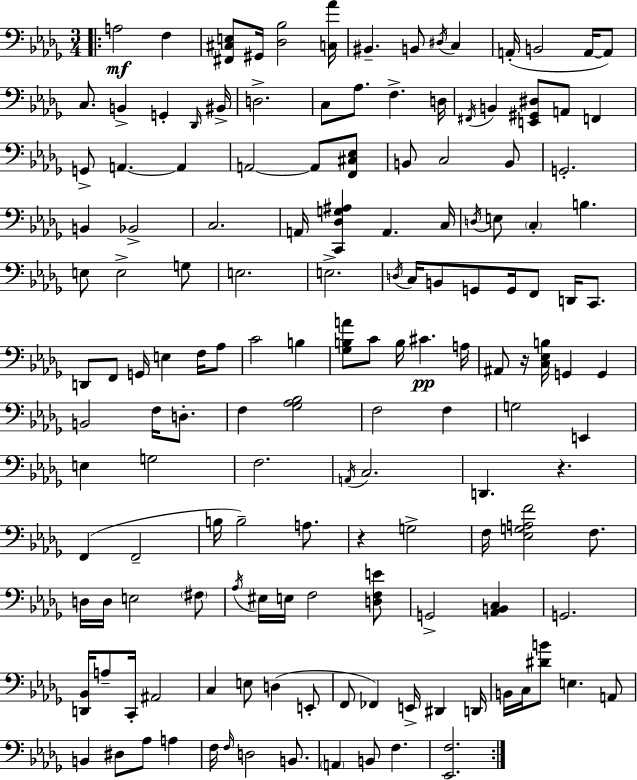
A3/h F3/q [F#2,C#3,E3]/e G#2/s [Db3,Bb3]/h [C3,Ab4]/s B#2/q. B2/e {D#3/s} C3/q A2/s B2/h A2/s A2/e C3/e. B2/q G2/q {Db2/s} B#2/s D3/h. C3/e Ab3/e. F3/q. D3/s {F#2/s} B2/q [E2,G#2,D#3]/e A2/e F2/q G2/e A2/q. A2/q A2/h A2/e [F2,C#3,Eb3]/e B2/e C3/h B2/e G2/h. B2/q Bb2/h C3/h. A2/s [C2,Db3,G3,A#3]/q A2/q. C3/s {D3/s} E3/e C3/q B3/q. E3/e E3/h G3/e E3/h. E3/h. {D3/s} C3/s B2/e G2/e G2/s F2/e D2/s C2/e. D2/e F2/e G2/s E3/q F3/s Ab3/e C4/h B3/q [Gb3,B3,A4]/e C4/e B3/s C#4/q. A3/s A#2/e R/s [C3,Eb3,B3]/s G2/q G2/q B2/h F3/s D3/e. F3/q [Gb3,Ab3,Bb3]/h F3/h F3/q G3/h E2/q E3/q G3/h F3/h. {A2/s} C3/h. D2/q. R/q. F2/q F2/h B3/s B3/h A3/e. R/q G3/h F3/s [Eb3,G3,A3,F4]/h F3/e. D3/s D3/s E3/h F#3/e {Ab3/s} E#3/s E3/s F3/h [D3,F3,E4]/e G2/h [Ab2,B2,C3]/q G2/h. [D2,Bb2]/s A3/e C2/s A#2/h C3/q E3/e D3/q E2/e F2/e Fb2/q E2/s D#2/q D2/s B2/s C3/s [D#4,B4]/e E3/q. A2/e B2/q D#3/e Ab3/e A3/q F3/s {F3/s} D3/h B2/e. A2/q B2/e F3/q. [Eb2,F3]/h.